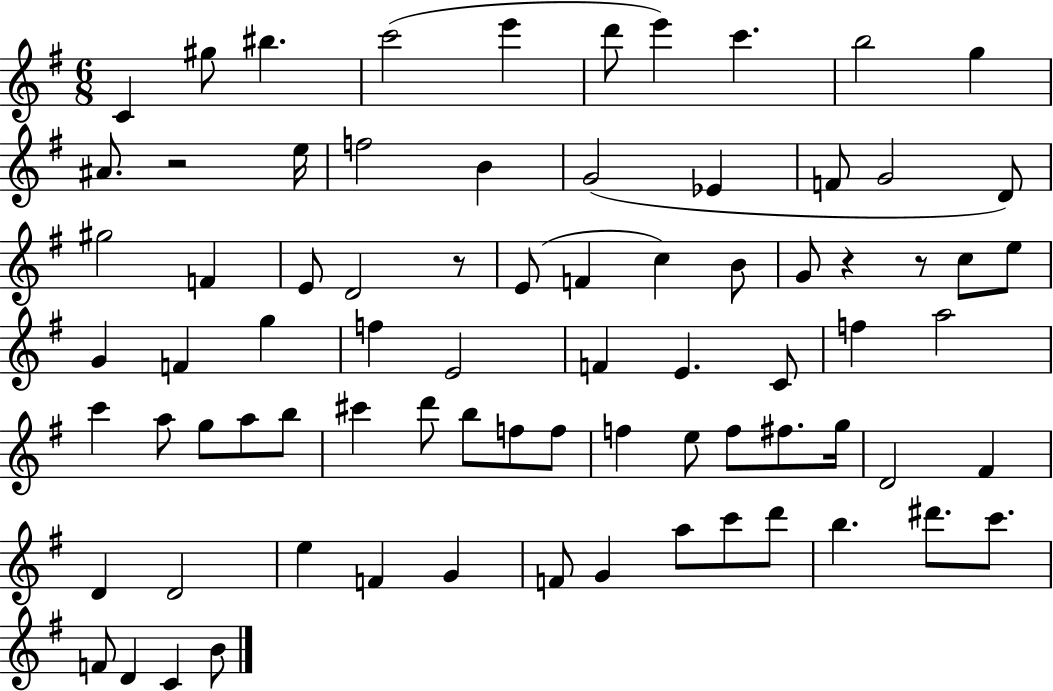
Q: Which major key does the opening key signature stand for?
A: G major